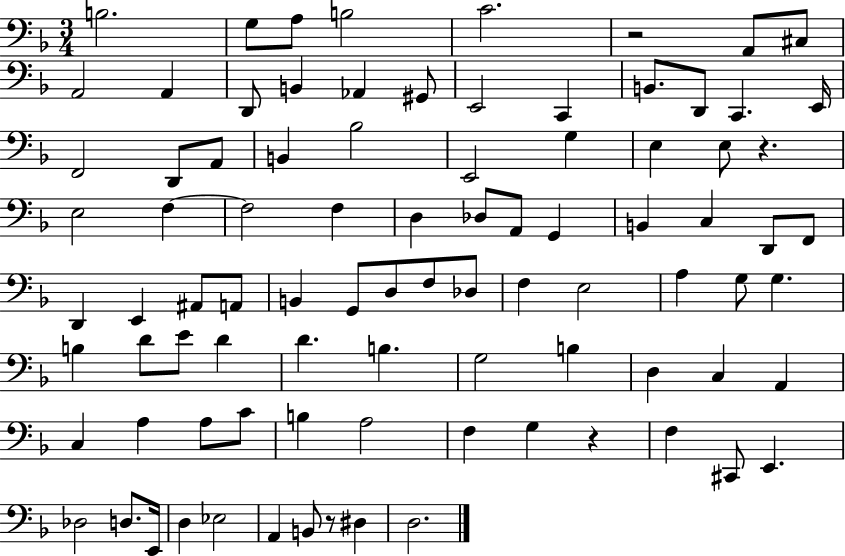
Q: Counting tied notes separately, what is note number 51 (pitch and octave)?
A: E3